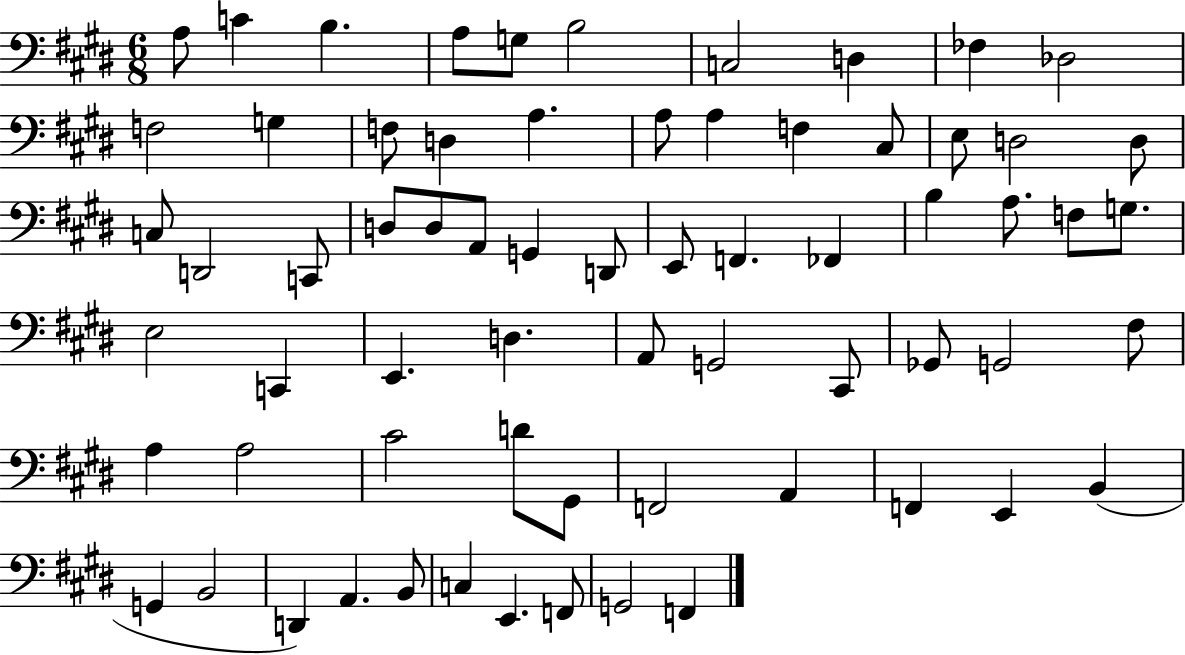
{
  \clef bass
  \numericTimeSignature
  \time 6/8
  \key e \major
  a8 c'4 b4. | a8 g8 b2 | c2 d4 | fes4 des2 | \break f2 g4 | f8 d4 a4. | a8 a4 f4 cis8 | e8 d2 d8 | \break c8 d,2 c,8 | d8 d8 a,8 g,4 d,8 | e,8 f,4. fes,4 | b4 a8. f8 g8. | \break e2 c,4 | e,4. d4. | a,8 g,2 cis,8 | ges,8 g,2 fis8 | \break a4 a2 | cis'2 d'8 gis,8 | f,2 a,4 | f,4 e,4 b,4( | \break g,4 b,2 | d,4) a,4. b,8 | c4 e,4. f,8 | g,2 f,4 | \break \bar "|."
}